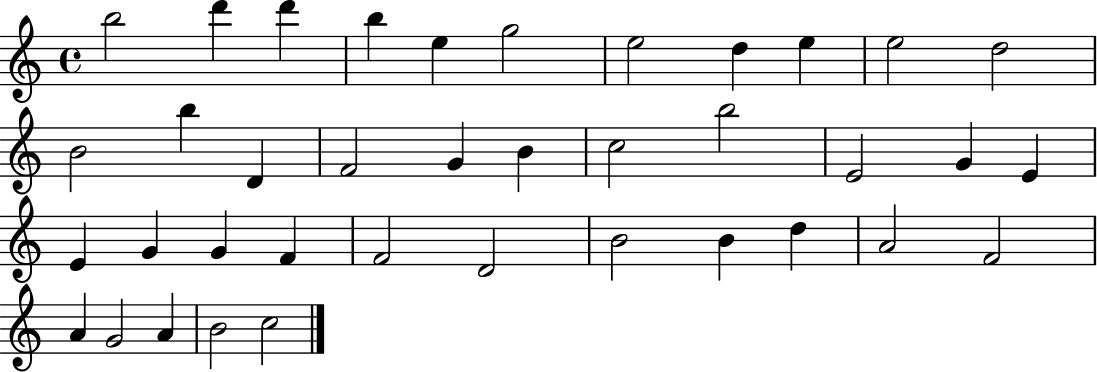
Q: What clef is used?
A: treble